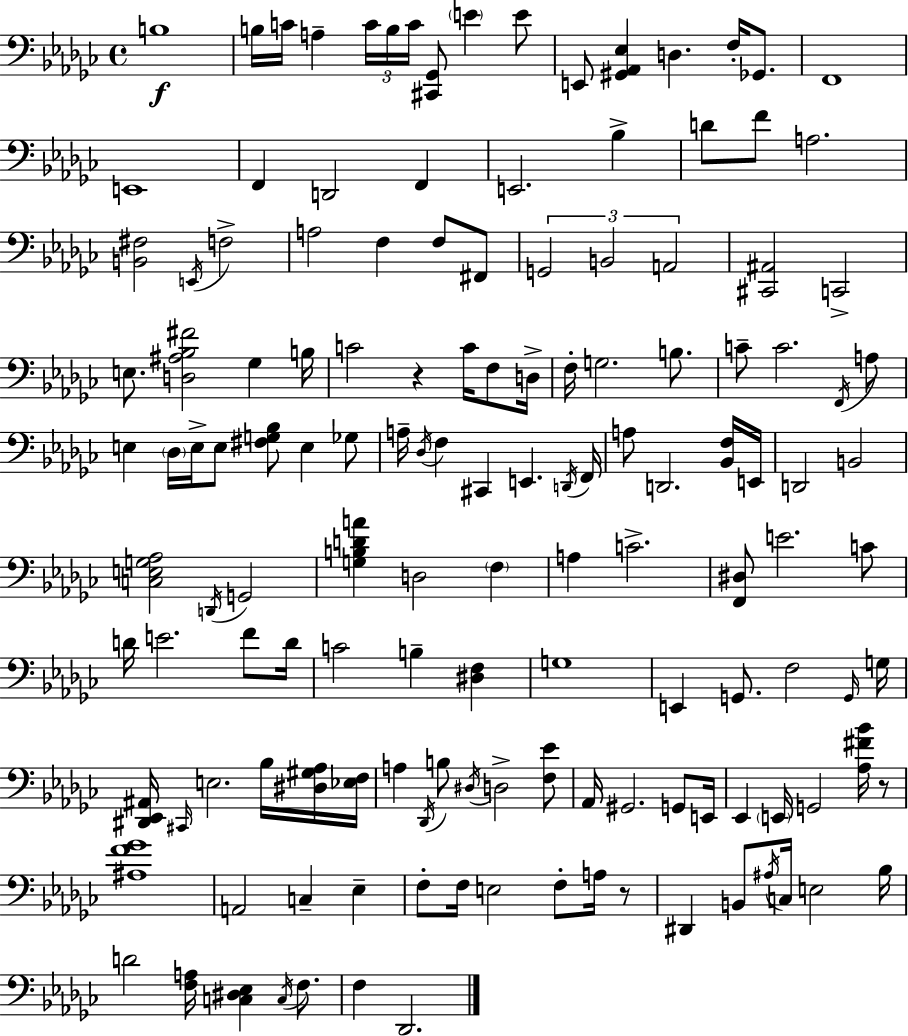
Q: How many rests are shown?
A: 3